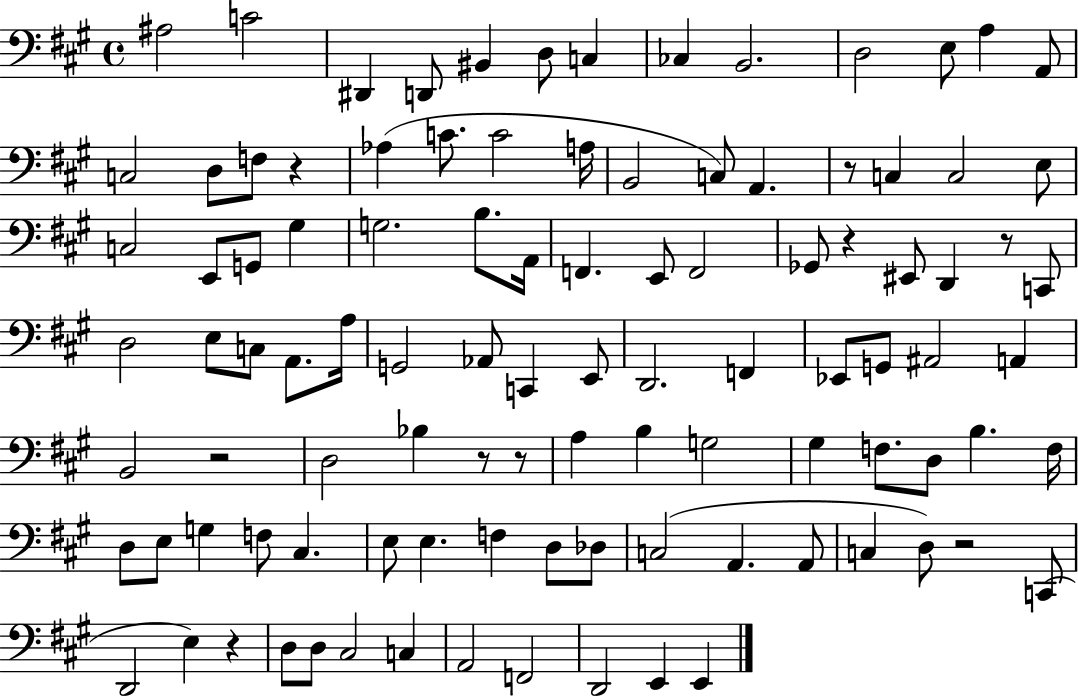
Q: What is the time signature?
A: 4/4